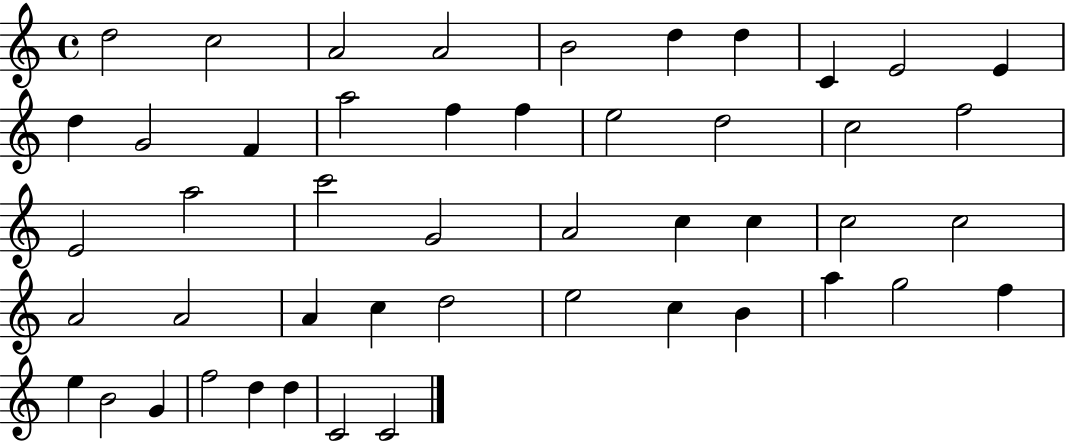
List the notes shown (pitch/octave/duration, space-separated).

D5/h C5/h A4/h A4/h B4/h D5/q D5/q C4/q E4/h E4/q D5/q G4/h F4/q A5/h F5/q F5/q E5/h D5/h C5/h F5/h E4/h A5/h C6/h G4/h A4/h C5/q C5/q C5/h C5/h A4/h A4/h A4/q C5/q D5/h E5/h C5/q B4/q A5/q G5/h F5/q E5/q B4/h G4/q F5/h D5/q D5/q C4/h C4/h